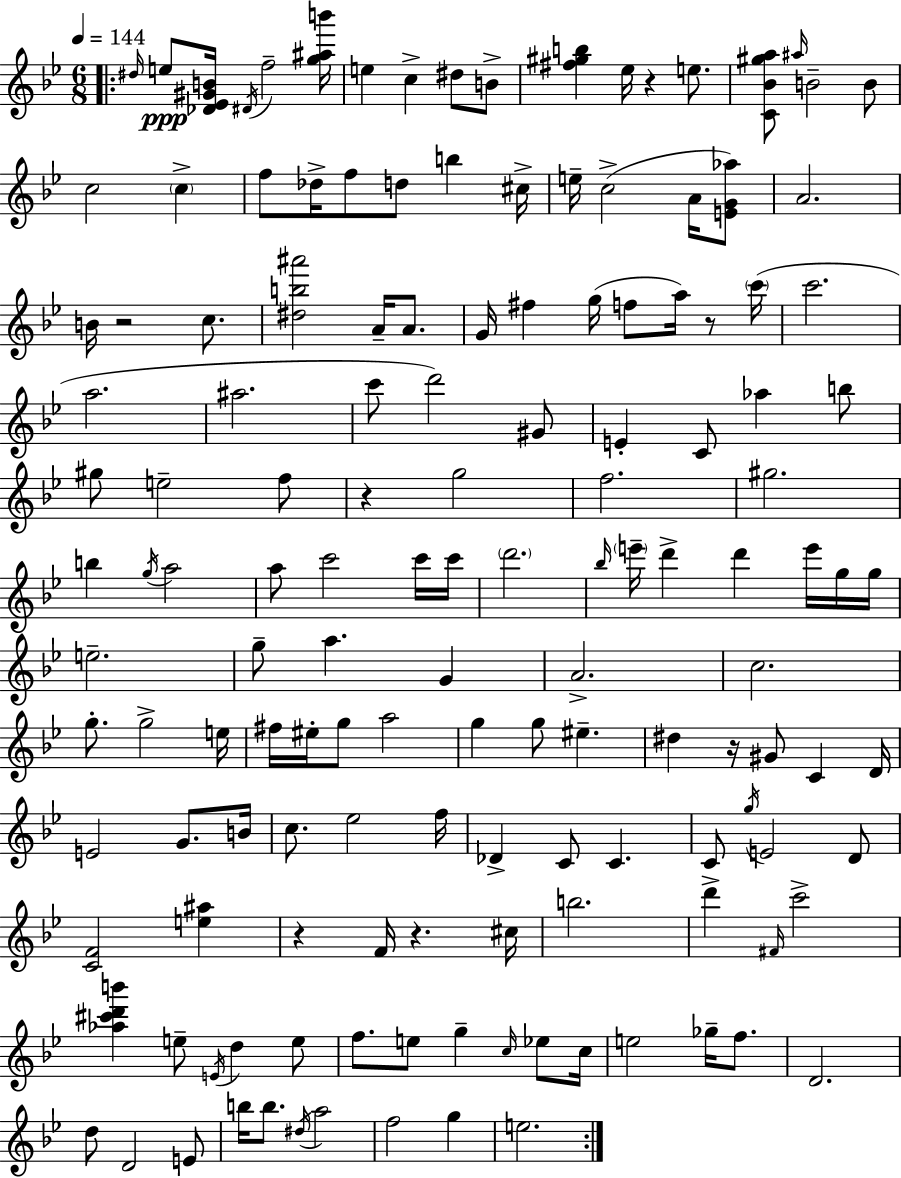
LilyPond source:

{
  \clef treble
  \numericTimeSignature
  \time 6/8
  \key bes \major
  \tempo 4 = 144
  \repeat volta 2 { \bar ".|:" \grace { dis''16 }\ppp e''8 <des' ees' gis' b'>16 \acciaccatura { dis'16 } f''2-- <g'' ais'' b'''>16 | e''4 c''4-> dis''8 b'8-> | <fis'' gis'' b''>4 ees''16 r4 e''8. | <c' bes' gis'' a''>8 \grace { ais''16 } b'2-- b'8 | \break c''2 \parenthesize c''4-> | f''8 des''16-> f''8 d''8 b''4 cis''16-> | e''16-- c''2->( a'16 <e' g' aes''>8) | a'2. | \break b'16 r2 c''8. | <dis'' b'' ais'''>2 a'16-- a'8. | g'16 fis''4 g''16( f''8 a''16) r8 \parenthesize c'''16( | c'''2. | \break a''2. | ais''2. | c'''8 d'''2) gis'8 | e'4-. c'8 aes''4 b''8 | \break gis''8 e''2-- f''8 | r4 g''2 | f''2. | gis''2. | \break b''4 \acciaccatura { g''16 } a''2 | a''8 c'''2 c'''16 c'''16 | \parenthesize d'''2. | \grace { bes''16 } \parenthesize e'''16-- d'''4-> d'''4 e'''16 g''16 g''16 | \break e''2.-- | g''8-- a''4. g'4 | a'2.-> | c''2. | \break g''8.-. g''2-> e''16 | fis''16 eis''16-. g''8 a''2 | g''4 g''8 eis''4.-- | dis''4 r16 gis'8 c'4 d'16 | \break e'2 g'8. b'16 | c''8. ees''2 f''16 | des'4-> c'8 c'4. | c'8 \acciaccatura { g''16 } e'2 d'8 | \break <c' f'>2 <e'' ais''>4 | r4 f'16 r4. cis''16 | b''2. | d'''4-> \grace { fis'16 } c'''2-> | \break <aes'' cis''' d''' b'''>4 e''8-- \acciaccatura { e'16 } d''4 e''8 | f''8. e''8 g''4-- \grace { c''16 } ees''8 c''16 | e''2 ges''16-- f''8. | d'2. | \break d''8 d'2 e'8 | b''16 b''8. \acciaccatura { dis''16 } a''2 | f''2 g''4 | e''2. | \break }
}